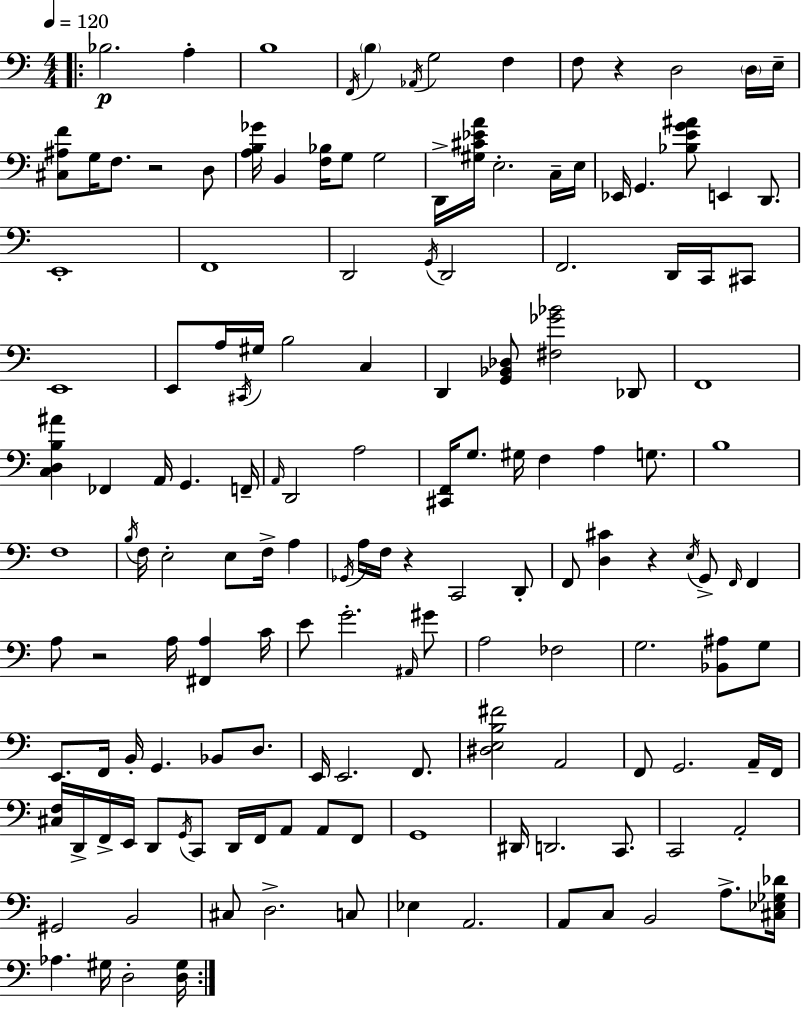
{
  \clef bass
  \numericTimeSignature
  \time 4/4
  \key c \major
  \tempo 4 = 120
  \repeat volta 2 { \bar ".|:" bes2.\p a4-. | b1 | \acciaccatura { f,16 } \parenthesize b4 \acciaccatura { aes,16 } g2 f4 | f8 r4 d2 \parenthesize d16 e16-- | \break <cis ais f'>8 g16 f8. r2 d8 | <a b ges'>16 b,4 <f bes>16 g8 g2 | d,16-> <gis cis' ees' a'>16 e2.-. c16-- e16 | ees,16 g,4. <bes e' g' ais'>8 e,4 d,8. | \break e,1-. | f,1 | d,2 \acciaccatura { g,16 } d,2 | f,2. d,16 c,16 cis,8 | \break e,1 | e,8 a16 \acciaccatura { cis,16 } gis16 b2 c4 | d,4 <g, bes, des>8 <fis ges' bes'>2 des,8 | f,1 | \break <c d b ais'>4 fes,4 a,16 g,4. f,16-- | \grace { a,16 } d,2 a2 | <cis, f,>16 g8. gis16 f4 a4 g8. | b1 | \break f1 | \acciaccatura { b16 } f16 e2-. e8 f16-> a4 | \acciaccatura { ges,16 } a16 f16 r4 c,2 d,8-. | f,8 <d cis'>4 r4 \acciaccatura { e16 } g,8-> \grace { f,16 } f,4 | \break a8 r2 a16 <fis, a>4 c'16 | e'8 g'2.-. \grace { ais,16 } gis'8 | a2 fes2 | g2. <bes, ais>8 g8 | \break e,8. f,16 b,16-. g,4. bes,8 d8. | e,16 e,2. f,8. | <dis e b fis'>2 a,2 | f,8 g,2. a,16-- f,16 | \break <cis f>16 d,16-> f,16-> e,16 d,8 \acciaccatura { g,16 } c,8 d,16 f,16 a,8 a,8 f,8 | g,1 | dis,16 d,2. c,8. | c,2 a,2-. | \break gis,2 b,2 | cis8 d2.-> c8 | ees4 a,2. | a,8 c8 b,2 a8.-> <cis ees ges des'>16 | \break aes4. gis16 d2-. <d gis>16 | }
}